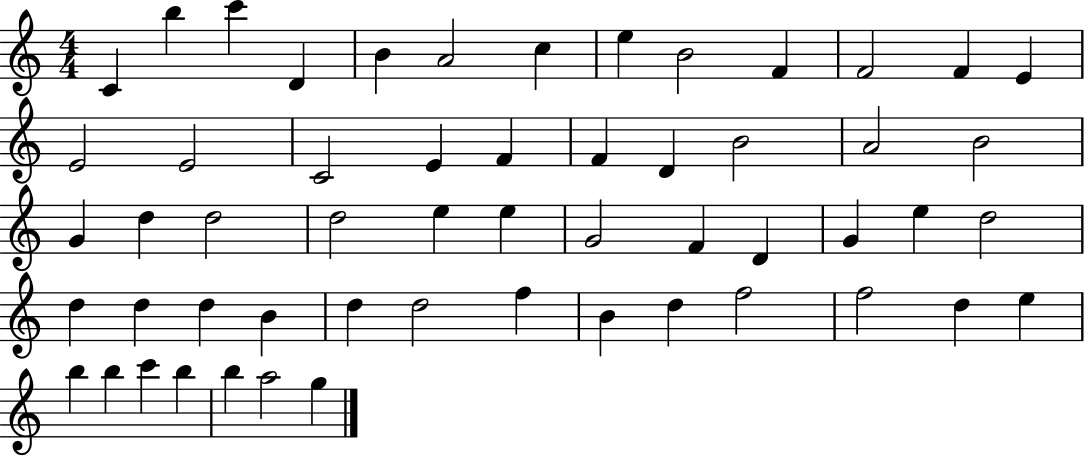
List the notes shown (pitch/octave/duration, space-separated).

C4/q B5/q C6/q D4/q B4/q A4/h C5/q E5/q B4/h F4/q F4/h F4/q E4/q E4/h E4/h C4/h E4/q F4/q F4/q D4/q B4/h A4/h B4/h G4/q D5/q D5/h D5/h E5/q E5/q G4/h F4/q D4/q G4/q E5/q D5/h D5/q D5/q D5/q B4/q D5/q D5/h F5/q B4/q D5/q F5/h F5/h D5/q E5/q B5/q B5/q C6/q B5/q B5/q A5/h G5/q